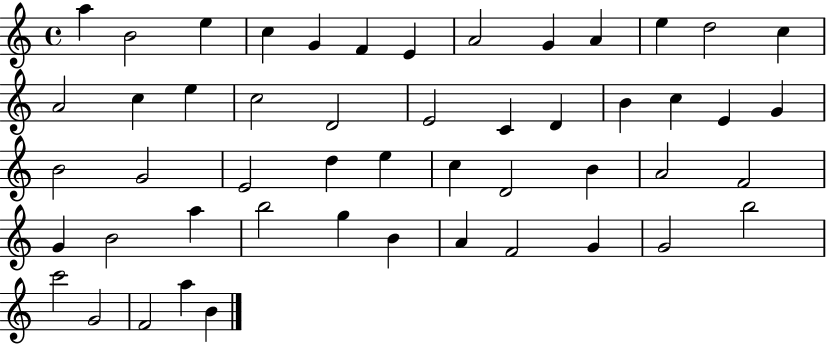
{
  \clef treble
  \time 4/4
  \defaultTimeSignature
  \key c \major
  a''4 b'2 e''4 | c''4 g'4 f'4 e'4 | a'2 g'4 a'4 | e''4 d''2 c''4 | \break a'2 c''4 e''4 | c''2 d'2 | e'2 c'4 d'4 | b'4 c''4 e'4 g'4 | \break b'2 g'2 | e'2 d''4 e''4 | c''4 d'2 b'4 | a'2 f'2 | \break g'4 b'2 a''4 | b''2 g''4 b'4 | a'4 f'2 g'4 | g'2 b''2 | \break c'''2 g'2 | f'2 a''4 b'4 | \bar "|."
}